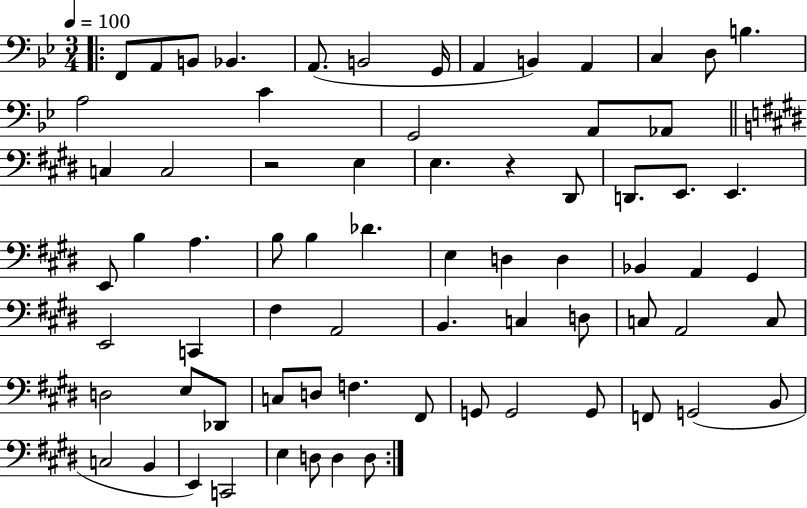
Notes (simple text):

F2/e A2/e B2/e Bb2/q. A2/e. B2/h G2/s A2/q B2/q A2/q C3/q D3/e B3/q. A3/h C4/q G2/h A2/e Ab2/e C3/q C3/h R/h E3/q E3/q. R/q D#2/e D2/e. E2/e. E2/q. E2/e B3/q A3/q. B3/e B3/q Db4/q. E3/q D3/q D3/q Bb2/q A2/q G#2/q E2/h C2/q F#3/q A2/h B2/q. C3/q D3/e C3/e A2/h C3/e D3/h E3/e Db2/e C3/e D3/e F3/q. F#2/e G2/e G2/h G2/e F2/e G2/h B2/e C3/h B2/q E2/q C2/h E3/q D3/e D3/q D3/e